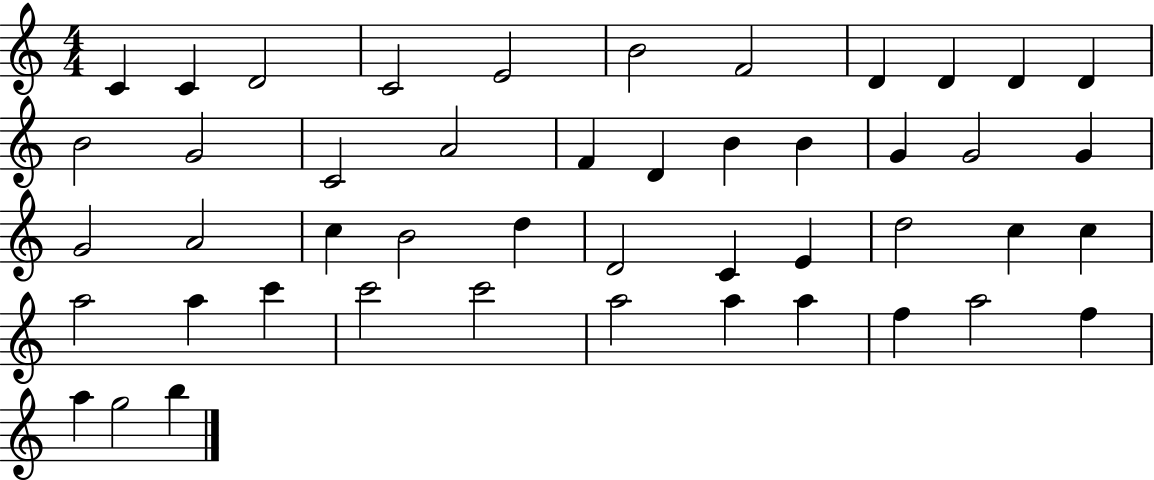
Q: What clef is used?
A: treble